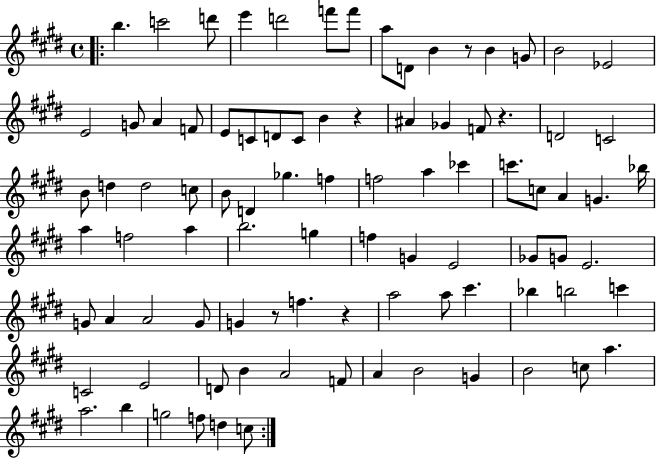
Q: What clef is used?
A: treble